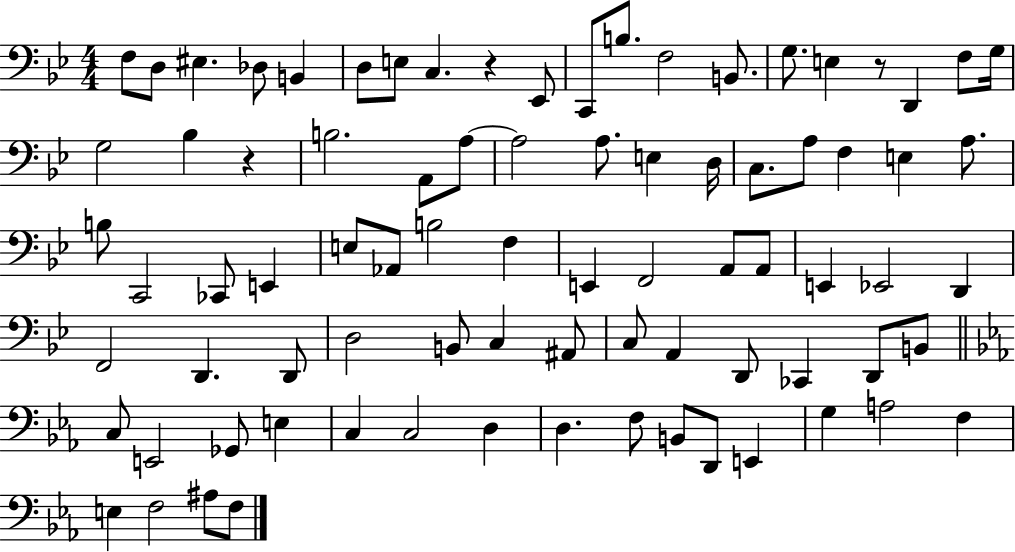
F3/e D3/e E#3/q. Db3/e B2/q D3/e E3/e C3/q. R/q Eb2/e C2/e B3/e. F3/h B2/e. G3/e. E3/q R/e D2/q F3/e G3/s G3/h Bb3/q R/q B3/h. A2/e A3/e A3/h A3/e. E3/q D3/s C3/e. A3/e F3/q E3/q A3/e. B3/e C2/h Cb2/e E2/q E3/e Ab2/e B3/h F3/q E2/q F2/h A2/e A2/e E2/q Eb2/h D2/q F2/h D2/q. D2/e D3/h B2/e C3/q A#2/e C3/e A2/q D2/e Cb2/q D2/e B2/e C3/e E2/h Gb2/e E3/q C3/q C3/h D3/q D3/q. F3/e B2/e D2/e E2/q G3/q A3/h F3/q E3/q F3/h A#3/e F3/e